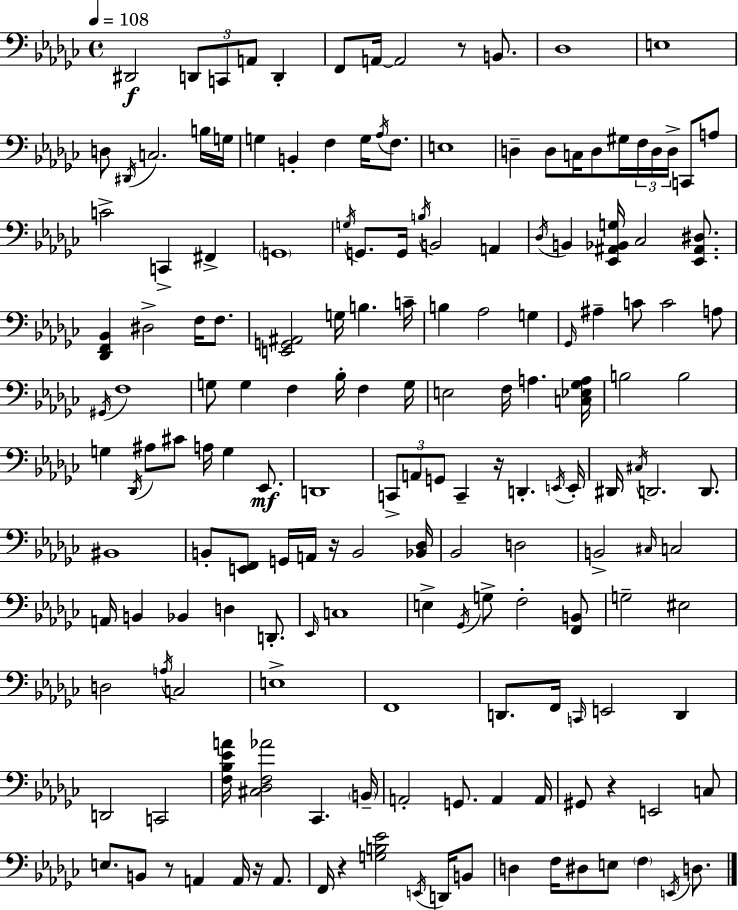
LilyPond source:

{
  \clef bass
  \time 4/4
  \defaultTimeSignature
  \key ees \minor
  \tempo 4 = 108
  dis,2\f \tuplet 3/2 { d,8 c,8 a,8 } d,4-. | f,8 a,16~ a,2 r8 b,8. | des1 | e1 | \break d8 \acciaccatura { dis,16 } c2. b16 g16 | g4 b,4-. f4 g16 \acciaccatura { aes16 } f8. | e1 | d4-- d8 c16 d8 gis16 \tuplet 3/2 { f16 d16 d16-> } c,8 a8 | \break c'2-> c,4-> fis,4-> | \parenthesize g,1 | \acciaccatura { g16 } g,8. g,16 \acciaccatura { b16 } b,2 a,4 | \acciaccatura { des16 } b,4 <ees, ais, bes, g>16 ces2 <ees, ais, dis>8. | \break <des, f, bes,>4 dis2-> f16 f8. | <e, g, ais,>2 g16 b4. c'16-- | b4 aes2 g4 | \grace { ges,16 } ais4-- c'8 c'2 a8 | \break \acciaccatura { gis,16 } f1 | g8 g4 f4 bes16-. f4 g16 | e2 f16 a4. <c ees ges a>16 | b2 b2 | \break g4 \acciaccatura { des,16 } ais8 cis'8 a16 g4 ees,8.\mf | d,1 | \tuplet 3/2 { c,8-> a,8 g,8 } c,4-- r16 d,4.-. \acciaccatura { e,16 } e,16-. | dis,16 \acciaccatura { cis16 } d,2. d,8. | \break bis,1 | b,8-. <e, f,>8 g,16 a,16 r16 b,2 <bes, des>16 | bes,2 d2 | b,2-> \grace { cis16 } c2 | \break a,16 b,4 bes,4 d4 d,8.-. | \grace { ees,16 } c1 | e4-> \acciaccatura { ges,16 } g8-> f2-. <f, b,>8 | g2-- eis2 | \break d2 \acciaccatura { a16 } c2 | e1-> | f,1 | d,8. f,16 \grace { c,16 } e,2 d,4 | \break d,2 c,2 | <f bes ees' a'>16 <cis des f aes'>2 ces,4. \parenthesize b,16-- | a,2-. g,8. a,4 a,16 | gis,8 r4 e,2 c8 | \break e8. b,8 r8 a,4 a,16 r16 a,8. | f,16 r4 <g b ees'>2 \acciaccatura { e,16 } d,16 b,8 | d4 f16 dis8 e8 \parenthesize f4 \acciaccatura { e,16 } d8. | \bar "|."
}